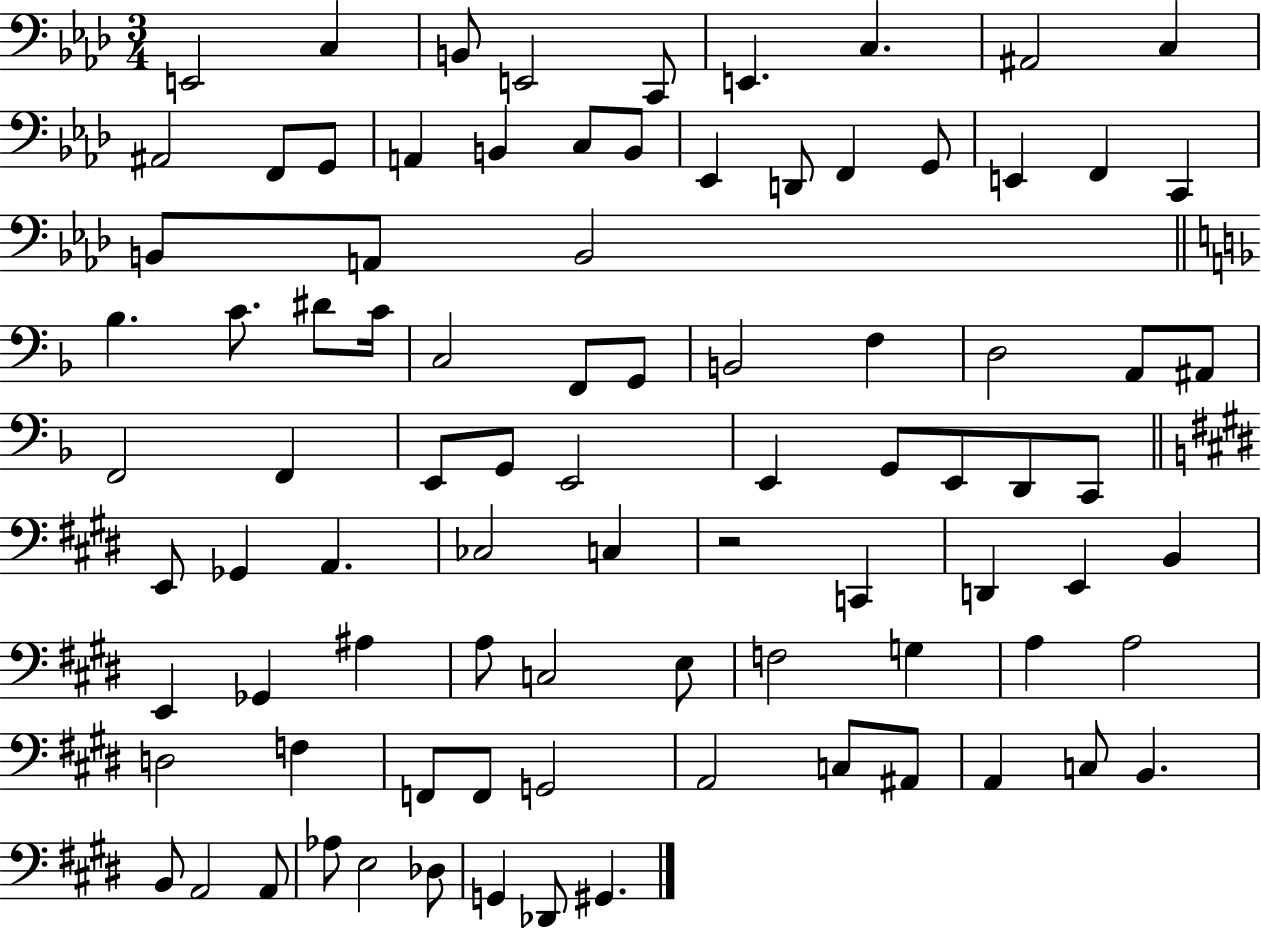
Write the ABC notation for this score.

X:1
T:
M:3/4
L:1/8
K:Ab clef=bass
=E,,4 C,2 | =B,, =E,,4 C,, | =E,,3 C,3 | ^A,,4 C,2 |
^A,,4 F,, G,, | =A,,2 =B,,2 C, =B,, | E,,2 =D,, F,,2 G,, | =E,,2 F,,2 C,,2 |
=B,, =A,, =B,,4 ||
K:Dm clef=bass
B,3 C3/2 ^D C/2 | C,4 F,, G,, | =B,,4 F,2 | D,4 A,, ^A,, |
F,,4 F,,2 | E,, G,, E,,4 | E,,2 G,, E,, D,, C,, ||
K:E clef=bass
E,, _G,,2 A,,3 | _C,4 =C,2 | z4 =C,,2 | =D,,2 E,,2 B,,2 |
E,,2 _G,,2 ^A,2 | A, =C,4 E, | =F,4 =G,2 | A,2 A,4 |
=D,4 =F,2 | =F,, =F,, =G,,4 | A,,4 =C, ^A,, | A,,2 =C, B,,3 |
B,, A,,4 A,, | _A, E,4 _D, | =G,,2 _D,, ^G,,3 |]